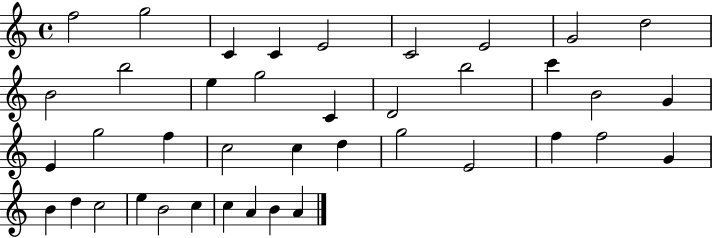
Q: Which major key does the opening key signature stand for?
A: C major